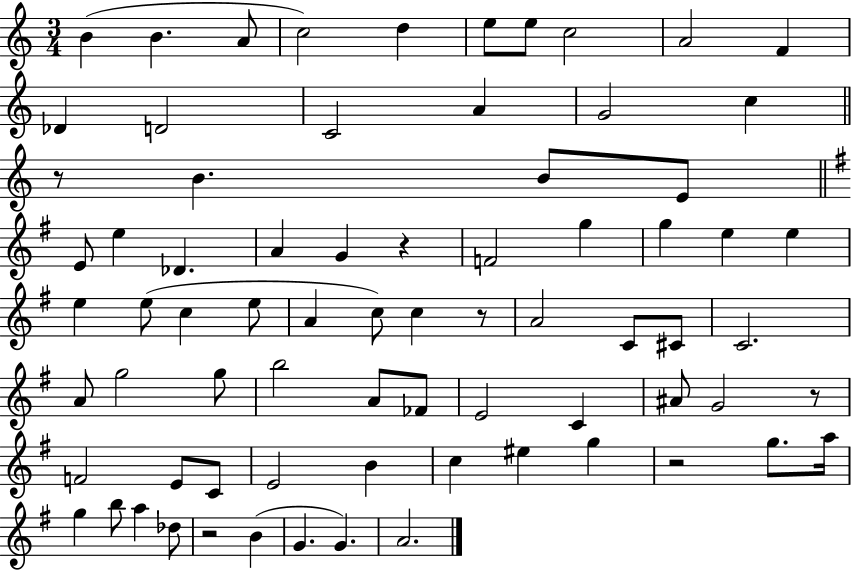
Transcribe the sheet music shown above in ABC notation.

X:1
T:
M:3/4
L:1/8
K:C
(B2 B3 A | c4) d2 | e e c4 | A4 F2 |
_D2 =D4 | C4 A2 | G4 c2 ||
K:C
z B3 B E ||
K:G
E e2 _D3 | A2 G2 z2 | =F4 g2 | g2 e2 e2 |
e2 (e c2 e | A2 c) c2 z | A4 C ^C | C6 |
A g4 g | b4 A _F | E4 C2 | ^A G4 z |
=F4 E C | E4 B2 | c2 ^e2 g2 | z4 g3/2 a/2 |
g2 b a2 _d | z4 (B2 | G3 G3) | A6 |]